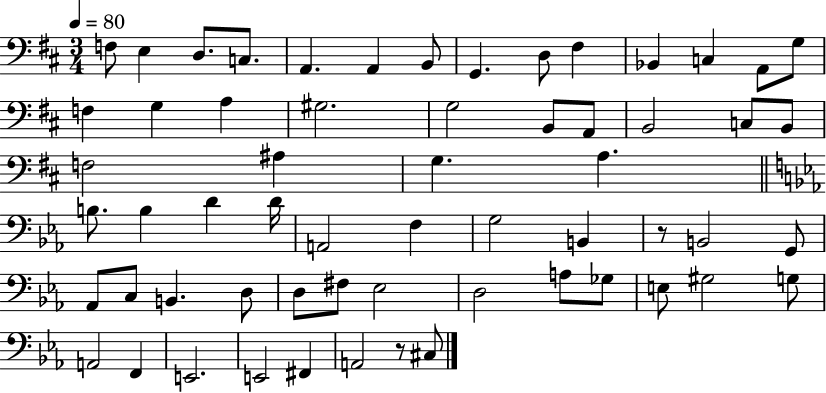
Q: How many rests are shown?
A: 2